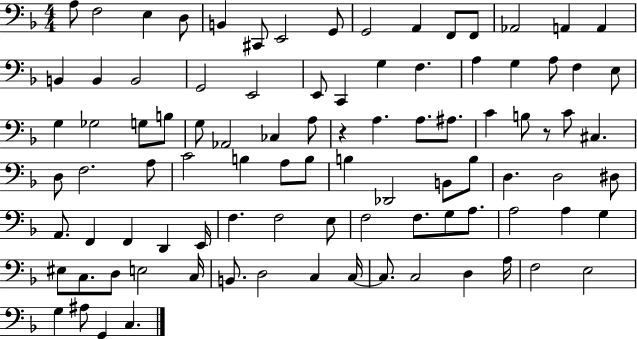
X:1
T:
M:4/4
L:1/8
K:F clef=bass
A, F,4 E,2 D, | =B,,2 ^C,, E,,4 G,, | G,,4 A,,2 F,, F,, | _A,,4 =A,,2 =A,,2 |
=B,,2 =B,,2 =B,,4 | G,,4 E,,4 | E,, C,,2 G,2 F,3 | A,2 G,2 A, F,2 E, |
G,2 _G,4 =G, =B, | G, _A,,4 _C,2 =A, | z2 A,3 A,3/2 ^A,3/2 | C2 =B, z C ^C,3 |
D, F,6 A, | C4 =B,2 A, =B, | =B,2 _D,,4 =B,, =B, | D,3 D,4 ^D, |
A,,3/2 F,,2 F,,2 D,,2 E,,/2 | F,3 F,4 E, | F,4 F,3/2 G, A,3/2 | A,4 A,2 G,2 |
^E, C,3/2 D, =E,4 C,/2 | =B,,3/2 D,4 C,2 C,/2- | C,3/2 C,4 D,2 A,/2 | F,4 E,4 |
G,2 ^A, G,,2 C,3 |]